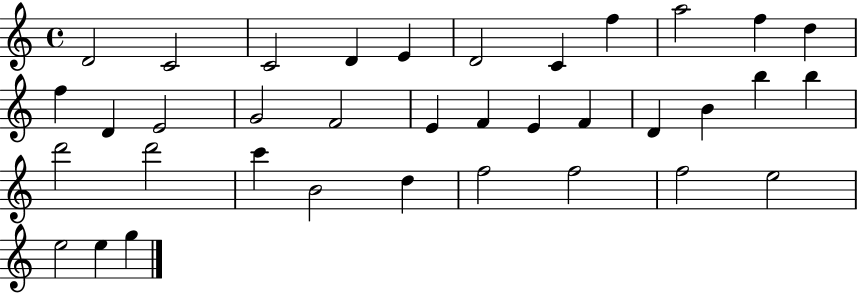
D4/h C4/h C4/h D4/q E4/q D4/h C4/q F5/q A5/h F5/q D5/q F5/q D4/q E4/h G4/h F4/h E4/q F4/q E4/q F4/q D4/q B4/q B5/q B5/q D6/h D6/h C6/q B4/h D5/q F5/h F5/h F5/h E5/h E5/h E5/q G5/q